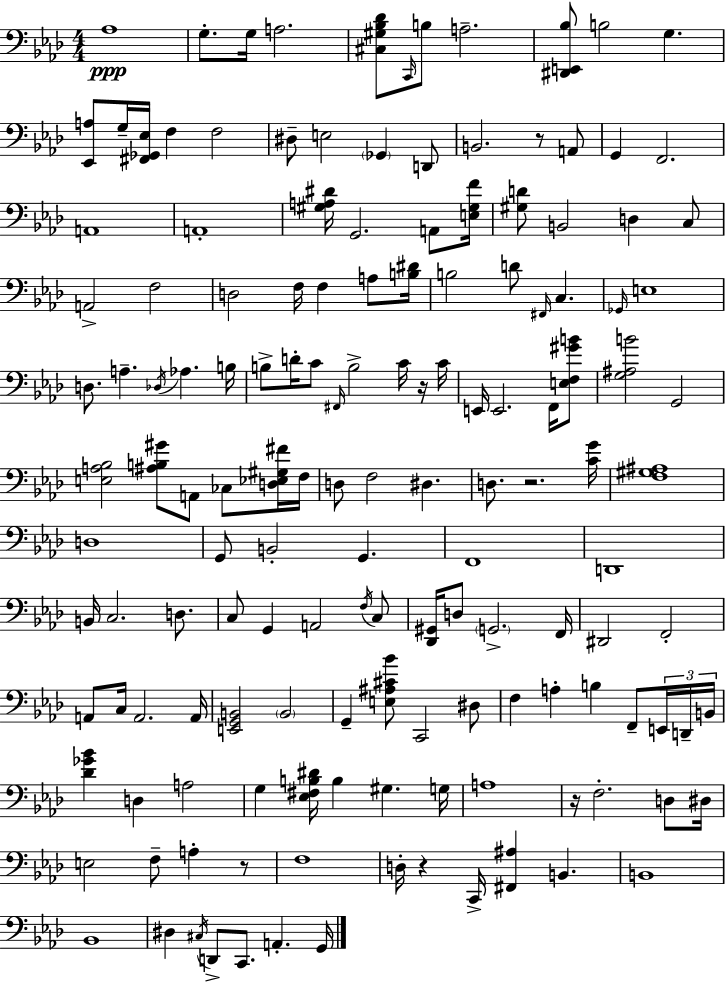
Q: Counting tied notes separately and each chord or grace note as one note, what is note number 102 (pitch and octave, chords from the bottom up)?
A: [E2,G2,B2]